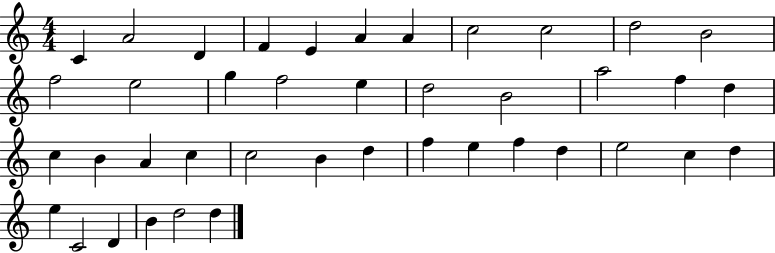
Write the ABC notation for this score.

X:1
T:
M:4/4
L:1/8
K:C
C2 A4 D2 | F2 E2 A2 A2 | c4 c4 | d4 B4 |
f4 e4 | g2 f4 e2 | d4 B4 | a4 f2 d2 |
c2 B2 A2 c2 | c4 B2 d2 | f2 e2 f2 d2 | e4 c2 d2 |
e2 C4 D2 | B2 d4 d2 |]